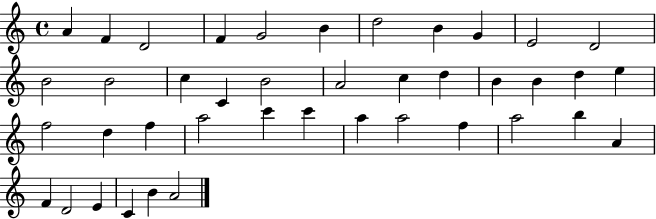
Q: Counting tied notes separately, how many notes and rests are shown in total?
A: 41